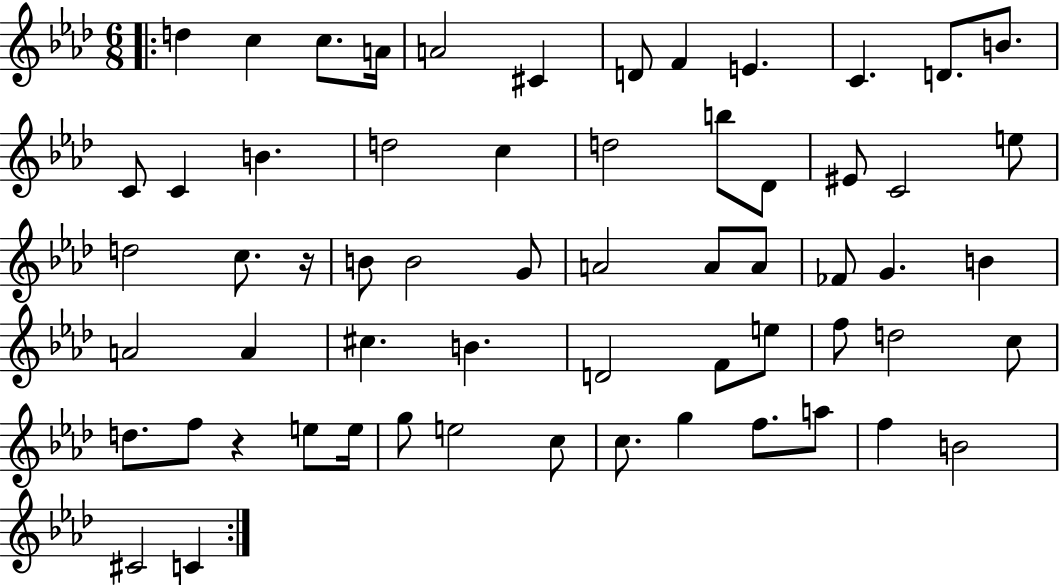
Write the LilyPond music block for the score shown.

{
  \clef treble
  \numericTimeSignature
  \time 6/8
  \key aes \major
  \repeat volta 2 { \bar ".|:" d''4 c''4 c''8. a'16 | a'2 cis'4 | d'8 f'4 e'4. | c'4. d'8. b'8. | \break c'8 c'4 b'4. | d''2 c''4 | d''2 b''8 des'8 | eis'8 c'2 e''8 | \break d''2 c''8. r16 | b'8 b'2 g'8 | a'2 a'8 a'8 | fes'8 g'4. b'4 | \break a'2 a'4 | cis''4. b'4. | d'2 f'8 e''8 | f''8 d''2 c''8 | \break d''8. f''8 r4 e''8 e''16 | g''8 e''2 c''8 | c''8. g''4 f''8. a''8 | f''4 b'2 | \break cis'2 c'4 | }
}